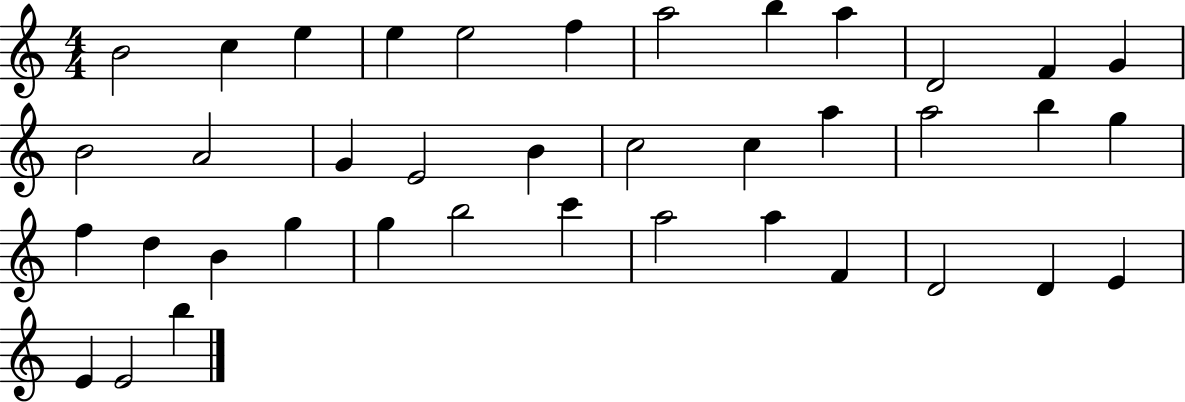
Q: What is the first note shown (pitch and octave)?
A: B4